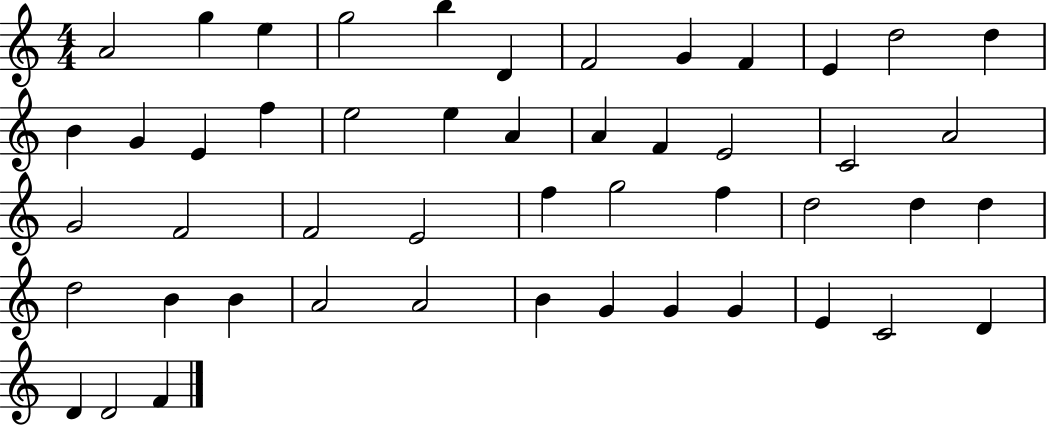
{
  \clef treble
  \numericTimeSignature
  \time 4/4
  \key c \major
  a'2 g''4 e''4 | g''2 b''4 d'4 | f'2 g'4 f'4 | e'4 d''2 d''4 | \break b'4 g'4 e'4 f''4 | e''2 e''4 a'4 | a'4 f'4 e'2 | c'2 a'2 | \break g'2 f'2 | f'2 e'2 | f''4 g''2 f''4 | d''2 d''4 d''4 | \break d''2 b'4 b'4 | a'2 a'2 | b'4 g'4 g'4 g'4 | e'4 c'2 d'4 | \break d'4 d'2 f'4 | \bar "|."
}